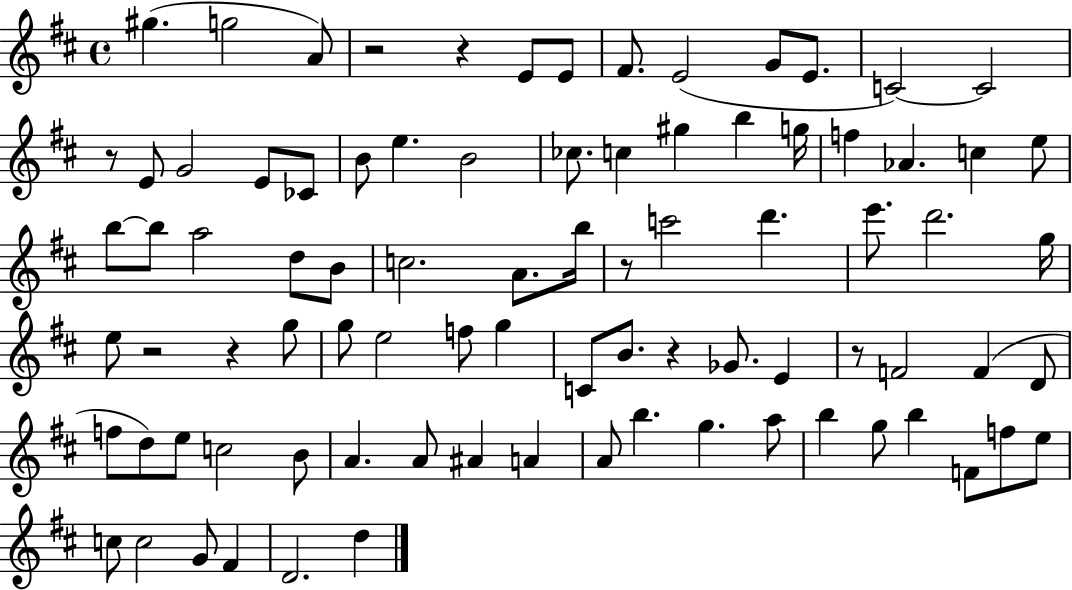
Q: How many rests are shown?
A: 8